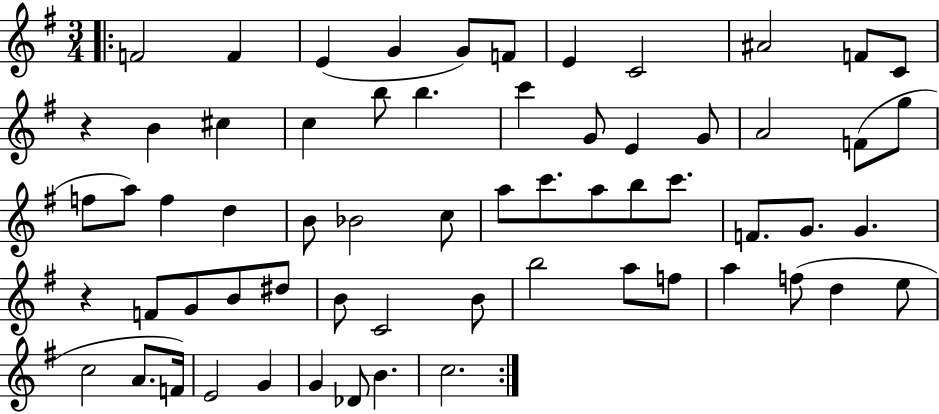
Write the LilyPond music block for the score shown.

{
  \clef treble
  \numericTimeSignature
  \time 3/4
  \key g \major
  \repeat volta 2 { \bar ".|:" f'2 f'4 | e'4( g'4 g'8) f'8 | e'4 c'2 | ais'2 f'8 c'8 | \break r4 b'4 cis''4 | c''4 b''8 b''4. | c'''4 g'8 e'4 g'8 | a'2 f'8( g''8 | \break f''8 a''8) f''4 d''4 | b'8 bes'2 c''8 | a''8 c'''8. a''8 b''8 c'''8. | f'8. g'8. g'4. | \break r4 f'8 g'8 b'8 dis''8 | b'8 c'2 b'8 | b''2 a''8 f''8 | a''4 f''8( d''4 e''8 | \break c''2 a'8. f'16) | e'2 g'4 | g'4 des'8 b'4. | c''2. | \break }
}